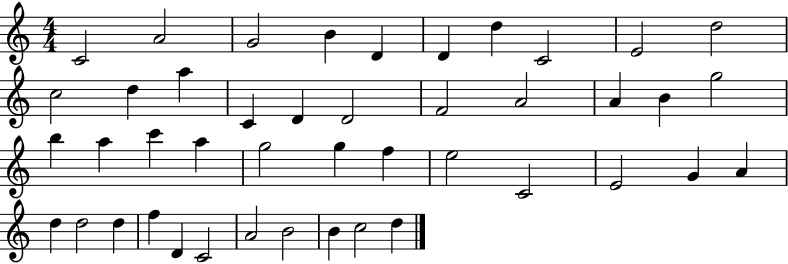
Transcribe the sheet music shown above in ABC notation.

X:1
T:
M:4/4
L:1/8
K:C
C4 A4 | G4 B2 D2 | D2 d2 C4 | E4 d4 |
c4 d2 a2 | C2 D2 D4 | F4 A4 | A2 B2 g4 |
b2 a2 c'2 a2 | g4 g2 f2 | e4 C4 | E4 G2 A2 |
d2 d4 d2 | f2 D2 C4 | A4 B4 | B2 c4 d2 |]